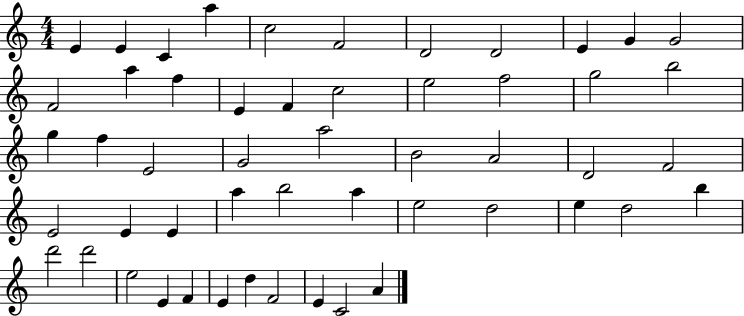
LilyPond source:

{
  \clef treble
  \numericTimeSignature
  \time 4/4
  \key c \major
  e'4 e'4 c'4 a''4 | c''2 f'2 | d'2 d'2 | e'4 g'4 g'2 | \break f'2 a''4 f''4 | e'4 f'4 c''2 | e''2 f''2 | g''2 b''2 | \break g''4 f''4 e'2 | g'2 a''2 | b'2 a'2 | d'2 f'2 | \break e'2 e'4 e'4 | a''4 b''2 a''4 | e''2 d''2 | e''4 d''2 b''4 | \break d'''2 d'''2 | e''2 e'4 f'4 | e'4 d''4 f'2 | e'4 c'2 a'4 | \break \bar "|."
}